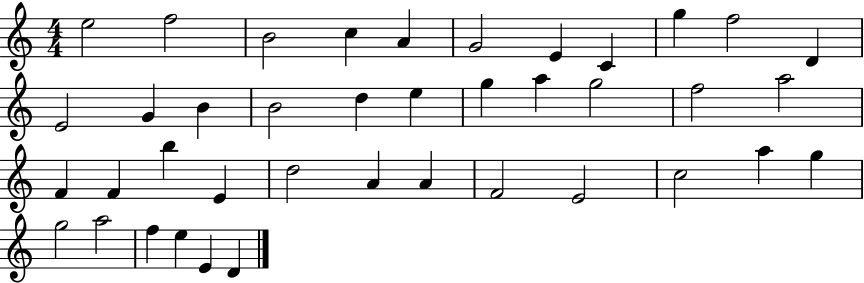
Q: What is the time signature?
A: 4/4